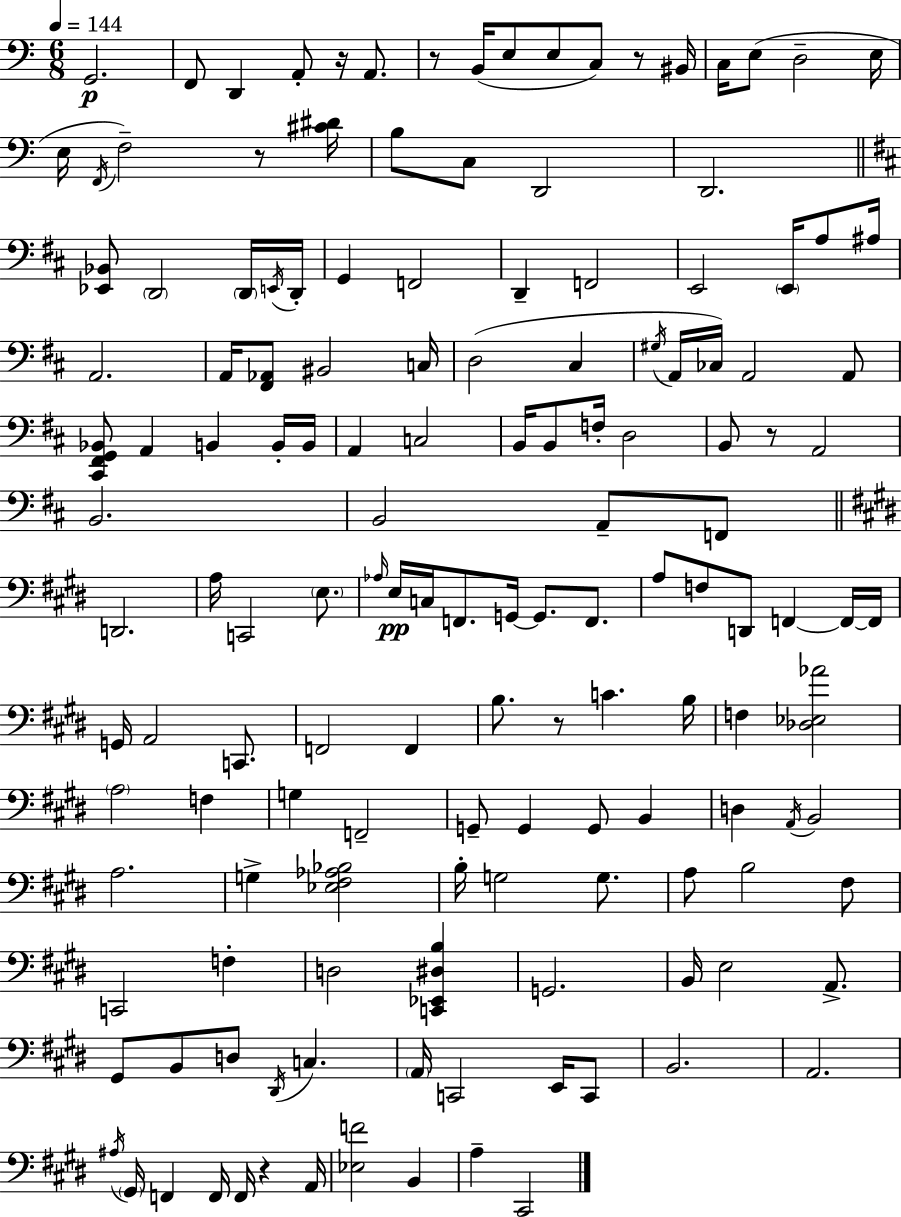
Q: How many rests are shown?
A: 7